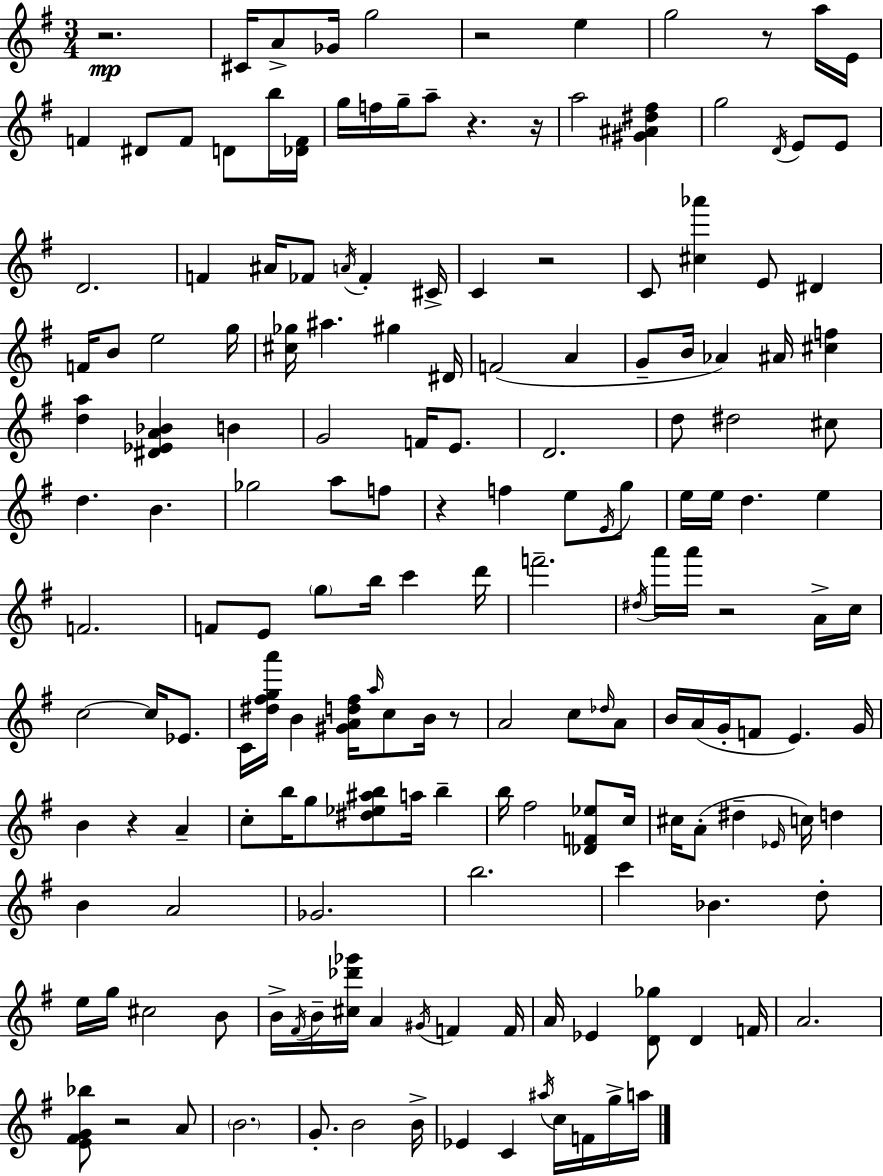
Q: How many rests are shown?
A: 11